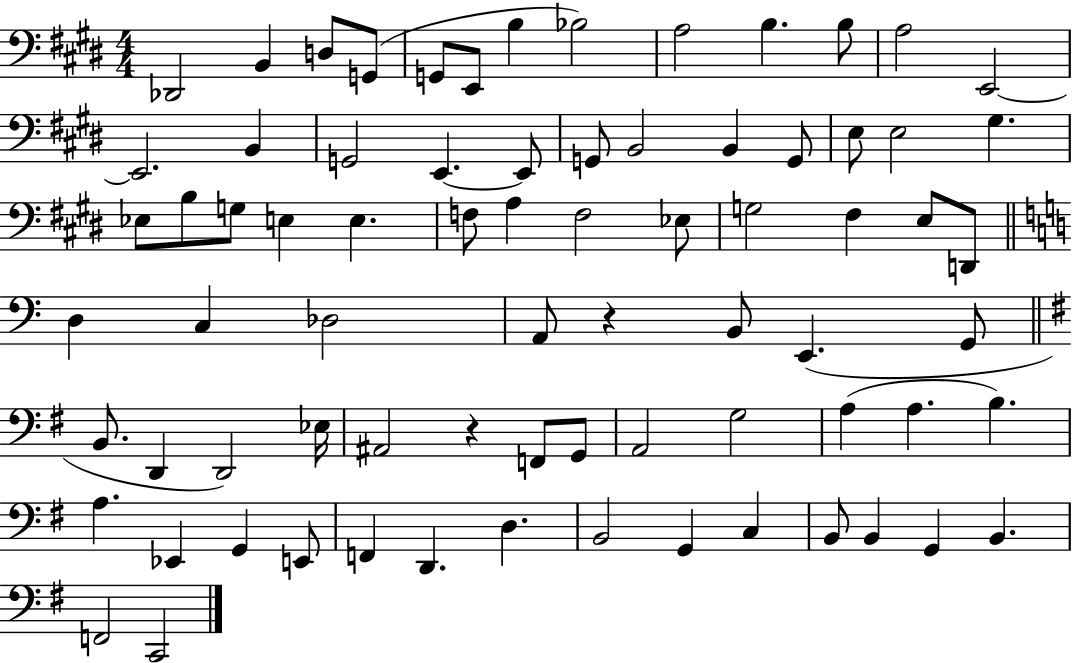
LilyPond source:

{
  \clef bass
  \numericTimeSignature
  \time 4/4
  \key e \major
  des,2 b,4 d8 g,8( | g,8 e,8 b4 bes2) | a2 b4. b8 | a2 e,2~ | \break e,2. b,4 | g,2 e,4.~ e,8 | g,8 b,2 b,4 g,8 | e8 e2 gis4. | \break ees8 b8 g8 e4 e4. | f8 a4 f2 ees8 | g2 fis4 e8 d,8 | \bar "||" \break \key c \major d4 c4 des2 | a,8 r4 b,8 e,4.( g,8 | \bar "||" \break \key e \minor b,8. d,4 d,2) ees16 | ais,2 r4 f,8 g,8 | a,2 g2 | a4( a4. b4.) | \break a4. ees,4 g,4 e,8 | f,4 d,4. d4. | b,2 g,4 c4 | b,8 b,4 g,4 b,4. | \break f,2 c,2 | \bar "|."
}